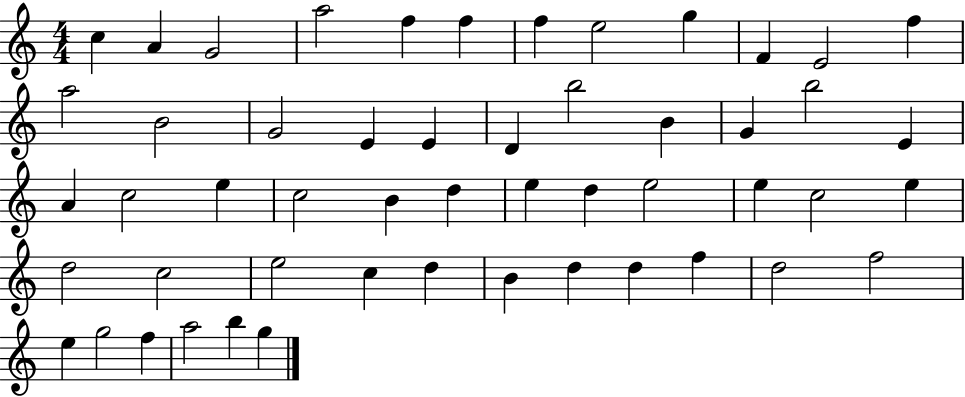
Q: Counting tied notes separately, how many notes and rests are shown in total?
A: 52